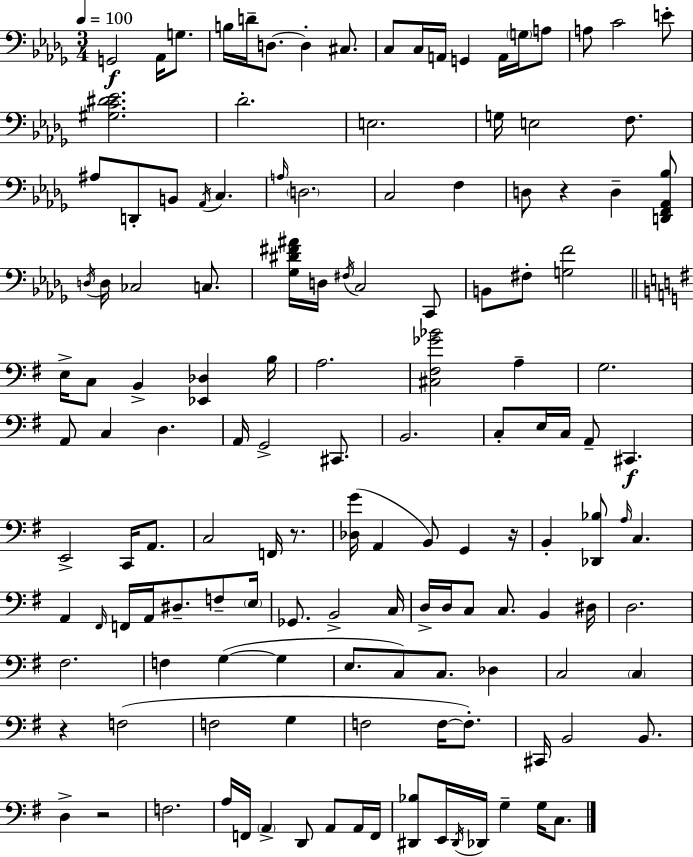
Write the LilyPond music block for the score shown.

{
  \clef bass
  \numericTimeSignature
  \time 3/4
  \key bes \minor
  \tempo 4 = 100
  g,2\f aes,16 g8. | b16 d'16-- d8.~ d4-. cis8. | c8 c16 a,16 g,4 a,16 \parenthesize g16 a8 | a8 c'2 e'8-. | \break <gis c' dis' ees'>2. | des'2.-. | e2. | g16 e2 f8. | \break ais8 d,8-. b,8 \acciaccatura { aes,16 } c4. | \grace { a16 } \parenthesize d2. | c2 f4 | d8 r4 d4-- <d, f, aes, bes>8 | \break \acciaccatura { d16 } d16 ces2 c8. | <ges dis' fis' ais'>16 d16 \acciaccatura { fis16 } c2 c,8 | b,8 fis8-. <g f'>2 | \bar "||" \break \key g \major e16-> c8 b,4-> <ees, des>4 b16 | a2. | <cis fis ges' bes'>2 a4-- | g2. | \break a,8 c4 d4. | a,16 g,2-> cis,8. | b,2. | c8-. e16 c16 a,8-- cis,4.\f | \break e,2-> c,16 a,8. | c2 f,16 r8. | <des g'>16( a,4 b,8) g,4 r16 | b,4-. <des, bes>8 \grace { a16 } c4. | \break a,4 \grace { fis,16 } f,16 a,16 dis8.-- f8-- \parenthesize e16 | ges,8. b,2-> c16 | d16-> d16 c8 c8. b,4 dis16 | d2. | \break fis2. | f4 g4~( g4 | e8. c8) c8. des4 | c2 \parenthesize c4 | \break r4 f2( | f2 g4 | f2 f16~ f8.-.) | cis,16 b,2 b,8. | \break d4-> r2 | f2. | a16 f,16 \parenthesize a,4-> d,8 a,8 a,16 f,16 | <dis, bes>8 e,16 \acciaccatura { dis,16 } des,16 g4-- g16 c8. | \break \bar "|."
}